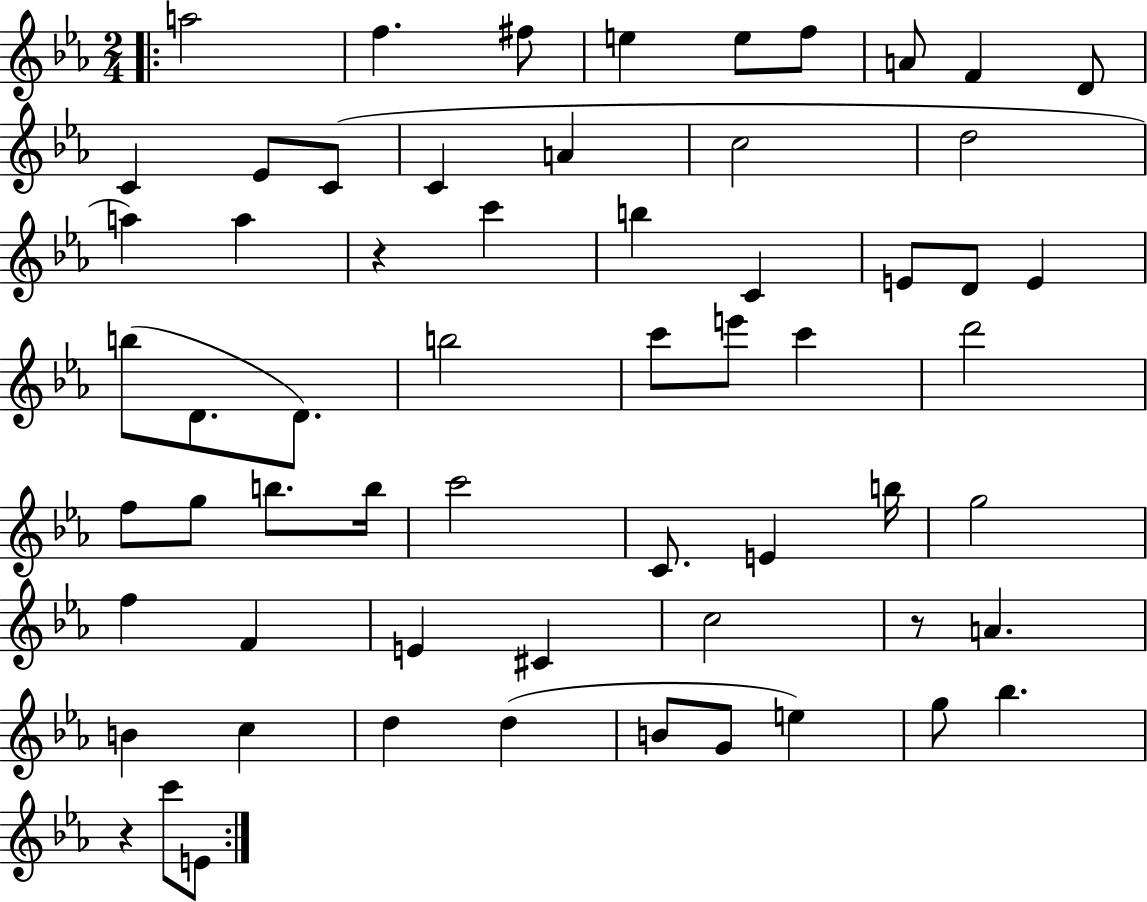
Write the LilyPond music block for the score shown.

{
  \clef treble
  \numericTimeSignature
  \time 2/4
  \key ees \major
  \repeat volta 2 { \bar ".|:" a''2 | f''4. fis''8 | e''4 e''8 f''8 | a'8 f'4 d'8 | \break c'4 ees'8 c'8( | c'4 a'4 | c''2 | d''2 | \break a''4) a''4 | r4 c'''4 | b''4 c'4 | e'8 d'8 e'4 | \break b''8( d'8. d'8.) | b''2 | c'''8 e'''8 c'''4 | d'''2 | \break f''8 g''8 b''8. b''16 | c'''2 | c'8. e'4 b''16 | g''2 | \break f''4 f'4 | e'4 cis'4 | c''2 | r8 a'4. | \break b'4 c''4 | d''4 d''4( | b'8 g'8 e''4) | g''8 bes''4. | \break r4 c'''8 e'8 | }
}